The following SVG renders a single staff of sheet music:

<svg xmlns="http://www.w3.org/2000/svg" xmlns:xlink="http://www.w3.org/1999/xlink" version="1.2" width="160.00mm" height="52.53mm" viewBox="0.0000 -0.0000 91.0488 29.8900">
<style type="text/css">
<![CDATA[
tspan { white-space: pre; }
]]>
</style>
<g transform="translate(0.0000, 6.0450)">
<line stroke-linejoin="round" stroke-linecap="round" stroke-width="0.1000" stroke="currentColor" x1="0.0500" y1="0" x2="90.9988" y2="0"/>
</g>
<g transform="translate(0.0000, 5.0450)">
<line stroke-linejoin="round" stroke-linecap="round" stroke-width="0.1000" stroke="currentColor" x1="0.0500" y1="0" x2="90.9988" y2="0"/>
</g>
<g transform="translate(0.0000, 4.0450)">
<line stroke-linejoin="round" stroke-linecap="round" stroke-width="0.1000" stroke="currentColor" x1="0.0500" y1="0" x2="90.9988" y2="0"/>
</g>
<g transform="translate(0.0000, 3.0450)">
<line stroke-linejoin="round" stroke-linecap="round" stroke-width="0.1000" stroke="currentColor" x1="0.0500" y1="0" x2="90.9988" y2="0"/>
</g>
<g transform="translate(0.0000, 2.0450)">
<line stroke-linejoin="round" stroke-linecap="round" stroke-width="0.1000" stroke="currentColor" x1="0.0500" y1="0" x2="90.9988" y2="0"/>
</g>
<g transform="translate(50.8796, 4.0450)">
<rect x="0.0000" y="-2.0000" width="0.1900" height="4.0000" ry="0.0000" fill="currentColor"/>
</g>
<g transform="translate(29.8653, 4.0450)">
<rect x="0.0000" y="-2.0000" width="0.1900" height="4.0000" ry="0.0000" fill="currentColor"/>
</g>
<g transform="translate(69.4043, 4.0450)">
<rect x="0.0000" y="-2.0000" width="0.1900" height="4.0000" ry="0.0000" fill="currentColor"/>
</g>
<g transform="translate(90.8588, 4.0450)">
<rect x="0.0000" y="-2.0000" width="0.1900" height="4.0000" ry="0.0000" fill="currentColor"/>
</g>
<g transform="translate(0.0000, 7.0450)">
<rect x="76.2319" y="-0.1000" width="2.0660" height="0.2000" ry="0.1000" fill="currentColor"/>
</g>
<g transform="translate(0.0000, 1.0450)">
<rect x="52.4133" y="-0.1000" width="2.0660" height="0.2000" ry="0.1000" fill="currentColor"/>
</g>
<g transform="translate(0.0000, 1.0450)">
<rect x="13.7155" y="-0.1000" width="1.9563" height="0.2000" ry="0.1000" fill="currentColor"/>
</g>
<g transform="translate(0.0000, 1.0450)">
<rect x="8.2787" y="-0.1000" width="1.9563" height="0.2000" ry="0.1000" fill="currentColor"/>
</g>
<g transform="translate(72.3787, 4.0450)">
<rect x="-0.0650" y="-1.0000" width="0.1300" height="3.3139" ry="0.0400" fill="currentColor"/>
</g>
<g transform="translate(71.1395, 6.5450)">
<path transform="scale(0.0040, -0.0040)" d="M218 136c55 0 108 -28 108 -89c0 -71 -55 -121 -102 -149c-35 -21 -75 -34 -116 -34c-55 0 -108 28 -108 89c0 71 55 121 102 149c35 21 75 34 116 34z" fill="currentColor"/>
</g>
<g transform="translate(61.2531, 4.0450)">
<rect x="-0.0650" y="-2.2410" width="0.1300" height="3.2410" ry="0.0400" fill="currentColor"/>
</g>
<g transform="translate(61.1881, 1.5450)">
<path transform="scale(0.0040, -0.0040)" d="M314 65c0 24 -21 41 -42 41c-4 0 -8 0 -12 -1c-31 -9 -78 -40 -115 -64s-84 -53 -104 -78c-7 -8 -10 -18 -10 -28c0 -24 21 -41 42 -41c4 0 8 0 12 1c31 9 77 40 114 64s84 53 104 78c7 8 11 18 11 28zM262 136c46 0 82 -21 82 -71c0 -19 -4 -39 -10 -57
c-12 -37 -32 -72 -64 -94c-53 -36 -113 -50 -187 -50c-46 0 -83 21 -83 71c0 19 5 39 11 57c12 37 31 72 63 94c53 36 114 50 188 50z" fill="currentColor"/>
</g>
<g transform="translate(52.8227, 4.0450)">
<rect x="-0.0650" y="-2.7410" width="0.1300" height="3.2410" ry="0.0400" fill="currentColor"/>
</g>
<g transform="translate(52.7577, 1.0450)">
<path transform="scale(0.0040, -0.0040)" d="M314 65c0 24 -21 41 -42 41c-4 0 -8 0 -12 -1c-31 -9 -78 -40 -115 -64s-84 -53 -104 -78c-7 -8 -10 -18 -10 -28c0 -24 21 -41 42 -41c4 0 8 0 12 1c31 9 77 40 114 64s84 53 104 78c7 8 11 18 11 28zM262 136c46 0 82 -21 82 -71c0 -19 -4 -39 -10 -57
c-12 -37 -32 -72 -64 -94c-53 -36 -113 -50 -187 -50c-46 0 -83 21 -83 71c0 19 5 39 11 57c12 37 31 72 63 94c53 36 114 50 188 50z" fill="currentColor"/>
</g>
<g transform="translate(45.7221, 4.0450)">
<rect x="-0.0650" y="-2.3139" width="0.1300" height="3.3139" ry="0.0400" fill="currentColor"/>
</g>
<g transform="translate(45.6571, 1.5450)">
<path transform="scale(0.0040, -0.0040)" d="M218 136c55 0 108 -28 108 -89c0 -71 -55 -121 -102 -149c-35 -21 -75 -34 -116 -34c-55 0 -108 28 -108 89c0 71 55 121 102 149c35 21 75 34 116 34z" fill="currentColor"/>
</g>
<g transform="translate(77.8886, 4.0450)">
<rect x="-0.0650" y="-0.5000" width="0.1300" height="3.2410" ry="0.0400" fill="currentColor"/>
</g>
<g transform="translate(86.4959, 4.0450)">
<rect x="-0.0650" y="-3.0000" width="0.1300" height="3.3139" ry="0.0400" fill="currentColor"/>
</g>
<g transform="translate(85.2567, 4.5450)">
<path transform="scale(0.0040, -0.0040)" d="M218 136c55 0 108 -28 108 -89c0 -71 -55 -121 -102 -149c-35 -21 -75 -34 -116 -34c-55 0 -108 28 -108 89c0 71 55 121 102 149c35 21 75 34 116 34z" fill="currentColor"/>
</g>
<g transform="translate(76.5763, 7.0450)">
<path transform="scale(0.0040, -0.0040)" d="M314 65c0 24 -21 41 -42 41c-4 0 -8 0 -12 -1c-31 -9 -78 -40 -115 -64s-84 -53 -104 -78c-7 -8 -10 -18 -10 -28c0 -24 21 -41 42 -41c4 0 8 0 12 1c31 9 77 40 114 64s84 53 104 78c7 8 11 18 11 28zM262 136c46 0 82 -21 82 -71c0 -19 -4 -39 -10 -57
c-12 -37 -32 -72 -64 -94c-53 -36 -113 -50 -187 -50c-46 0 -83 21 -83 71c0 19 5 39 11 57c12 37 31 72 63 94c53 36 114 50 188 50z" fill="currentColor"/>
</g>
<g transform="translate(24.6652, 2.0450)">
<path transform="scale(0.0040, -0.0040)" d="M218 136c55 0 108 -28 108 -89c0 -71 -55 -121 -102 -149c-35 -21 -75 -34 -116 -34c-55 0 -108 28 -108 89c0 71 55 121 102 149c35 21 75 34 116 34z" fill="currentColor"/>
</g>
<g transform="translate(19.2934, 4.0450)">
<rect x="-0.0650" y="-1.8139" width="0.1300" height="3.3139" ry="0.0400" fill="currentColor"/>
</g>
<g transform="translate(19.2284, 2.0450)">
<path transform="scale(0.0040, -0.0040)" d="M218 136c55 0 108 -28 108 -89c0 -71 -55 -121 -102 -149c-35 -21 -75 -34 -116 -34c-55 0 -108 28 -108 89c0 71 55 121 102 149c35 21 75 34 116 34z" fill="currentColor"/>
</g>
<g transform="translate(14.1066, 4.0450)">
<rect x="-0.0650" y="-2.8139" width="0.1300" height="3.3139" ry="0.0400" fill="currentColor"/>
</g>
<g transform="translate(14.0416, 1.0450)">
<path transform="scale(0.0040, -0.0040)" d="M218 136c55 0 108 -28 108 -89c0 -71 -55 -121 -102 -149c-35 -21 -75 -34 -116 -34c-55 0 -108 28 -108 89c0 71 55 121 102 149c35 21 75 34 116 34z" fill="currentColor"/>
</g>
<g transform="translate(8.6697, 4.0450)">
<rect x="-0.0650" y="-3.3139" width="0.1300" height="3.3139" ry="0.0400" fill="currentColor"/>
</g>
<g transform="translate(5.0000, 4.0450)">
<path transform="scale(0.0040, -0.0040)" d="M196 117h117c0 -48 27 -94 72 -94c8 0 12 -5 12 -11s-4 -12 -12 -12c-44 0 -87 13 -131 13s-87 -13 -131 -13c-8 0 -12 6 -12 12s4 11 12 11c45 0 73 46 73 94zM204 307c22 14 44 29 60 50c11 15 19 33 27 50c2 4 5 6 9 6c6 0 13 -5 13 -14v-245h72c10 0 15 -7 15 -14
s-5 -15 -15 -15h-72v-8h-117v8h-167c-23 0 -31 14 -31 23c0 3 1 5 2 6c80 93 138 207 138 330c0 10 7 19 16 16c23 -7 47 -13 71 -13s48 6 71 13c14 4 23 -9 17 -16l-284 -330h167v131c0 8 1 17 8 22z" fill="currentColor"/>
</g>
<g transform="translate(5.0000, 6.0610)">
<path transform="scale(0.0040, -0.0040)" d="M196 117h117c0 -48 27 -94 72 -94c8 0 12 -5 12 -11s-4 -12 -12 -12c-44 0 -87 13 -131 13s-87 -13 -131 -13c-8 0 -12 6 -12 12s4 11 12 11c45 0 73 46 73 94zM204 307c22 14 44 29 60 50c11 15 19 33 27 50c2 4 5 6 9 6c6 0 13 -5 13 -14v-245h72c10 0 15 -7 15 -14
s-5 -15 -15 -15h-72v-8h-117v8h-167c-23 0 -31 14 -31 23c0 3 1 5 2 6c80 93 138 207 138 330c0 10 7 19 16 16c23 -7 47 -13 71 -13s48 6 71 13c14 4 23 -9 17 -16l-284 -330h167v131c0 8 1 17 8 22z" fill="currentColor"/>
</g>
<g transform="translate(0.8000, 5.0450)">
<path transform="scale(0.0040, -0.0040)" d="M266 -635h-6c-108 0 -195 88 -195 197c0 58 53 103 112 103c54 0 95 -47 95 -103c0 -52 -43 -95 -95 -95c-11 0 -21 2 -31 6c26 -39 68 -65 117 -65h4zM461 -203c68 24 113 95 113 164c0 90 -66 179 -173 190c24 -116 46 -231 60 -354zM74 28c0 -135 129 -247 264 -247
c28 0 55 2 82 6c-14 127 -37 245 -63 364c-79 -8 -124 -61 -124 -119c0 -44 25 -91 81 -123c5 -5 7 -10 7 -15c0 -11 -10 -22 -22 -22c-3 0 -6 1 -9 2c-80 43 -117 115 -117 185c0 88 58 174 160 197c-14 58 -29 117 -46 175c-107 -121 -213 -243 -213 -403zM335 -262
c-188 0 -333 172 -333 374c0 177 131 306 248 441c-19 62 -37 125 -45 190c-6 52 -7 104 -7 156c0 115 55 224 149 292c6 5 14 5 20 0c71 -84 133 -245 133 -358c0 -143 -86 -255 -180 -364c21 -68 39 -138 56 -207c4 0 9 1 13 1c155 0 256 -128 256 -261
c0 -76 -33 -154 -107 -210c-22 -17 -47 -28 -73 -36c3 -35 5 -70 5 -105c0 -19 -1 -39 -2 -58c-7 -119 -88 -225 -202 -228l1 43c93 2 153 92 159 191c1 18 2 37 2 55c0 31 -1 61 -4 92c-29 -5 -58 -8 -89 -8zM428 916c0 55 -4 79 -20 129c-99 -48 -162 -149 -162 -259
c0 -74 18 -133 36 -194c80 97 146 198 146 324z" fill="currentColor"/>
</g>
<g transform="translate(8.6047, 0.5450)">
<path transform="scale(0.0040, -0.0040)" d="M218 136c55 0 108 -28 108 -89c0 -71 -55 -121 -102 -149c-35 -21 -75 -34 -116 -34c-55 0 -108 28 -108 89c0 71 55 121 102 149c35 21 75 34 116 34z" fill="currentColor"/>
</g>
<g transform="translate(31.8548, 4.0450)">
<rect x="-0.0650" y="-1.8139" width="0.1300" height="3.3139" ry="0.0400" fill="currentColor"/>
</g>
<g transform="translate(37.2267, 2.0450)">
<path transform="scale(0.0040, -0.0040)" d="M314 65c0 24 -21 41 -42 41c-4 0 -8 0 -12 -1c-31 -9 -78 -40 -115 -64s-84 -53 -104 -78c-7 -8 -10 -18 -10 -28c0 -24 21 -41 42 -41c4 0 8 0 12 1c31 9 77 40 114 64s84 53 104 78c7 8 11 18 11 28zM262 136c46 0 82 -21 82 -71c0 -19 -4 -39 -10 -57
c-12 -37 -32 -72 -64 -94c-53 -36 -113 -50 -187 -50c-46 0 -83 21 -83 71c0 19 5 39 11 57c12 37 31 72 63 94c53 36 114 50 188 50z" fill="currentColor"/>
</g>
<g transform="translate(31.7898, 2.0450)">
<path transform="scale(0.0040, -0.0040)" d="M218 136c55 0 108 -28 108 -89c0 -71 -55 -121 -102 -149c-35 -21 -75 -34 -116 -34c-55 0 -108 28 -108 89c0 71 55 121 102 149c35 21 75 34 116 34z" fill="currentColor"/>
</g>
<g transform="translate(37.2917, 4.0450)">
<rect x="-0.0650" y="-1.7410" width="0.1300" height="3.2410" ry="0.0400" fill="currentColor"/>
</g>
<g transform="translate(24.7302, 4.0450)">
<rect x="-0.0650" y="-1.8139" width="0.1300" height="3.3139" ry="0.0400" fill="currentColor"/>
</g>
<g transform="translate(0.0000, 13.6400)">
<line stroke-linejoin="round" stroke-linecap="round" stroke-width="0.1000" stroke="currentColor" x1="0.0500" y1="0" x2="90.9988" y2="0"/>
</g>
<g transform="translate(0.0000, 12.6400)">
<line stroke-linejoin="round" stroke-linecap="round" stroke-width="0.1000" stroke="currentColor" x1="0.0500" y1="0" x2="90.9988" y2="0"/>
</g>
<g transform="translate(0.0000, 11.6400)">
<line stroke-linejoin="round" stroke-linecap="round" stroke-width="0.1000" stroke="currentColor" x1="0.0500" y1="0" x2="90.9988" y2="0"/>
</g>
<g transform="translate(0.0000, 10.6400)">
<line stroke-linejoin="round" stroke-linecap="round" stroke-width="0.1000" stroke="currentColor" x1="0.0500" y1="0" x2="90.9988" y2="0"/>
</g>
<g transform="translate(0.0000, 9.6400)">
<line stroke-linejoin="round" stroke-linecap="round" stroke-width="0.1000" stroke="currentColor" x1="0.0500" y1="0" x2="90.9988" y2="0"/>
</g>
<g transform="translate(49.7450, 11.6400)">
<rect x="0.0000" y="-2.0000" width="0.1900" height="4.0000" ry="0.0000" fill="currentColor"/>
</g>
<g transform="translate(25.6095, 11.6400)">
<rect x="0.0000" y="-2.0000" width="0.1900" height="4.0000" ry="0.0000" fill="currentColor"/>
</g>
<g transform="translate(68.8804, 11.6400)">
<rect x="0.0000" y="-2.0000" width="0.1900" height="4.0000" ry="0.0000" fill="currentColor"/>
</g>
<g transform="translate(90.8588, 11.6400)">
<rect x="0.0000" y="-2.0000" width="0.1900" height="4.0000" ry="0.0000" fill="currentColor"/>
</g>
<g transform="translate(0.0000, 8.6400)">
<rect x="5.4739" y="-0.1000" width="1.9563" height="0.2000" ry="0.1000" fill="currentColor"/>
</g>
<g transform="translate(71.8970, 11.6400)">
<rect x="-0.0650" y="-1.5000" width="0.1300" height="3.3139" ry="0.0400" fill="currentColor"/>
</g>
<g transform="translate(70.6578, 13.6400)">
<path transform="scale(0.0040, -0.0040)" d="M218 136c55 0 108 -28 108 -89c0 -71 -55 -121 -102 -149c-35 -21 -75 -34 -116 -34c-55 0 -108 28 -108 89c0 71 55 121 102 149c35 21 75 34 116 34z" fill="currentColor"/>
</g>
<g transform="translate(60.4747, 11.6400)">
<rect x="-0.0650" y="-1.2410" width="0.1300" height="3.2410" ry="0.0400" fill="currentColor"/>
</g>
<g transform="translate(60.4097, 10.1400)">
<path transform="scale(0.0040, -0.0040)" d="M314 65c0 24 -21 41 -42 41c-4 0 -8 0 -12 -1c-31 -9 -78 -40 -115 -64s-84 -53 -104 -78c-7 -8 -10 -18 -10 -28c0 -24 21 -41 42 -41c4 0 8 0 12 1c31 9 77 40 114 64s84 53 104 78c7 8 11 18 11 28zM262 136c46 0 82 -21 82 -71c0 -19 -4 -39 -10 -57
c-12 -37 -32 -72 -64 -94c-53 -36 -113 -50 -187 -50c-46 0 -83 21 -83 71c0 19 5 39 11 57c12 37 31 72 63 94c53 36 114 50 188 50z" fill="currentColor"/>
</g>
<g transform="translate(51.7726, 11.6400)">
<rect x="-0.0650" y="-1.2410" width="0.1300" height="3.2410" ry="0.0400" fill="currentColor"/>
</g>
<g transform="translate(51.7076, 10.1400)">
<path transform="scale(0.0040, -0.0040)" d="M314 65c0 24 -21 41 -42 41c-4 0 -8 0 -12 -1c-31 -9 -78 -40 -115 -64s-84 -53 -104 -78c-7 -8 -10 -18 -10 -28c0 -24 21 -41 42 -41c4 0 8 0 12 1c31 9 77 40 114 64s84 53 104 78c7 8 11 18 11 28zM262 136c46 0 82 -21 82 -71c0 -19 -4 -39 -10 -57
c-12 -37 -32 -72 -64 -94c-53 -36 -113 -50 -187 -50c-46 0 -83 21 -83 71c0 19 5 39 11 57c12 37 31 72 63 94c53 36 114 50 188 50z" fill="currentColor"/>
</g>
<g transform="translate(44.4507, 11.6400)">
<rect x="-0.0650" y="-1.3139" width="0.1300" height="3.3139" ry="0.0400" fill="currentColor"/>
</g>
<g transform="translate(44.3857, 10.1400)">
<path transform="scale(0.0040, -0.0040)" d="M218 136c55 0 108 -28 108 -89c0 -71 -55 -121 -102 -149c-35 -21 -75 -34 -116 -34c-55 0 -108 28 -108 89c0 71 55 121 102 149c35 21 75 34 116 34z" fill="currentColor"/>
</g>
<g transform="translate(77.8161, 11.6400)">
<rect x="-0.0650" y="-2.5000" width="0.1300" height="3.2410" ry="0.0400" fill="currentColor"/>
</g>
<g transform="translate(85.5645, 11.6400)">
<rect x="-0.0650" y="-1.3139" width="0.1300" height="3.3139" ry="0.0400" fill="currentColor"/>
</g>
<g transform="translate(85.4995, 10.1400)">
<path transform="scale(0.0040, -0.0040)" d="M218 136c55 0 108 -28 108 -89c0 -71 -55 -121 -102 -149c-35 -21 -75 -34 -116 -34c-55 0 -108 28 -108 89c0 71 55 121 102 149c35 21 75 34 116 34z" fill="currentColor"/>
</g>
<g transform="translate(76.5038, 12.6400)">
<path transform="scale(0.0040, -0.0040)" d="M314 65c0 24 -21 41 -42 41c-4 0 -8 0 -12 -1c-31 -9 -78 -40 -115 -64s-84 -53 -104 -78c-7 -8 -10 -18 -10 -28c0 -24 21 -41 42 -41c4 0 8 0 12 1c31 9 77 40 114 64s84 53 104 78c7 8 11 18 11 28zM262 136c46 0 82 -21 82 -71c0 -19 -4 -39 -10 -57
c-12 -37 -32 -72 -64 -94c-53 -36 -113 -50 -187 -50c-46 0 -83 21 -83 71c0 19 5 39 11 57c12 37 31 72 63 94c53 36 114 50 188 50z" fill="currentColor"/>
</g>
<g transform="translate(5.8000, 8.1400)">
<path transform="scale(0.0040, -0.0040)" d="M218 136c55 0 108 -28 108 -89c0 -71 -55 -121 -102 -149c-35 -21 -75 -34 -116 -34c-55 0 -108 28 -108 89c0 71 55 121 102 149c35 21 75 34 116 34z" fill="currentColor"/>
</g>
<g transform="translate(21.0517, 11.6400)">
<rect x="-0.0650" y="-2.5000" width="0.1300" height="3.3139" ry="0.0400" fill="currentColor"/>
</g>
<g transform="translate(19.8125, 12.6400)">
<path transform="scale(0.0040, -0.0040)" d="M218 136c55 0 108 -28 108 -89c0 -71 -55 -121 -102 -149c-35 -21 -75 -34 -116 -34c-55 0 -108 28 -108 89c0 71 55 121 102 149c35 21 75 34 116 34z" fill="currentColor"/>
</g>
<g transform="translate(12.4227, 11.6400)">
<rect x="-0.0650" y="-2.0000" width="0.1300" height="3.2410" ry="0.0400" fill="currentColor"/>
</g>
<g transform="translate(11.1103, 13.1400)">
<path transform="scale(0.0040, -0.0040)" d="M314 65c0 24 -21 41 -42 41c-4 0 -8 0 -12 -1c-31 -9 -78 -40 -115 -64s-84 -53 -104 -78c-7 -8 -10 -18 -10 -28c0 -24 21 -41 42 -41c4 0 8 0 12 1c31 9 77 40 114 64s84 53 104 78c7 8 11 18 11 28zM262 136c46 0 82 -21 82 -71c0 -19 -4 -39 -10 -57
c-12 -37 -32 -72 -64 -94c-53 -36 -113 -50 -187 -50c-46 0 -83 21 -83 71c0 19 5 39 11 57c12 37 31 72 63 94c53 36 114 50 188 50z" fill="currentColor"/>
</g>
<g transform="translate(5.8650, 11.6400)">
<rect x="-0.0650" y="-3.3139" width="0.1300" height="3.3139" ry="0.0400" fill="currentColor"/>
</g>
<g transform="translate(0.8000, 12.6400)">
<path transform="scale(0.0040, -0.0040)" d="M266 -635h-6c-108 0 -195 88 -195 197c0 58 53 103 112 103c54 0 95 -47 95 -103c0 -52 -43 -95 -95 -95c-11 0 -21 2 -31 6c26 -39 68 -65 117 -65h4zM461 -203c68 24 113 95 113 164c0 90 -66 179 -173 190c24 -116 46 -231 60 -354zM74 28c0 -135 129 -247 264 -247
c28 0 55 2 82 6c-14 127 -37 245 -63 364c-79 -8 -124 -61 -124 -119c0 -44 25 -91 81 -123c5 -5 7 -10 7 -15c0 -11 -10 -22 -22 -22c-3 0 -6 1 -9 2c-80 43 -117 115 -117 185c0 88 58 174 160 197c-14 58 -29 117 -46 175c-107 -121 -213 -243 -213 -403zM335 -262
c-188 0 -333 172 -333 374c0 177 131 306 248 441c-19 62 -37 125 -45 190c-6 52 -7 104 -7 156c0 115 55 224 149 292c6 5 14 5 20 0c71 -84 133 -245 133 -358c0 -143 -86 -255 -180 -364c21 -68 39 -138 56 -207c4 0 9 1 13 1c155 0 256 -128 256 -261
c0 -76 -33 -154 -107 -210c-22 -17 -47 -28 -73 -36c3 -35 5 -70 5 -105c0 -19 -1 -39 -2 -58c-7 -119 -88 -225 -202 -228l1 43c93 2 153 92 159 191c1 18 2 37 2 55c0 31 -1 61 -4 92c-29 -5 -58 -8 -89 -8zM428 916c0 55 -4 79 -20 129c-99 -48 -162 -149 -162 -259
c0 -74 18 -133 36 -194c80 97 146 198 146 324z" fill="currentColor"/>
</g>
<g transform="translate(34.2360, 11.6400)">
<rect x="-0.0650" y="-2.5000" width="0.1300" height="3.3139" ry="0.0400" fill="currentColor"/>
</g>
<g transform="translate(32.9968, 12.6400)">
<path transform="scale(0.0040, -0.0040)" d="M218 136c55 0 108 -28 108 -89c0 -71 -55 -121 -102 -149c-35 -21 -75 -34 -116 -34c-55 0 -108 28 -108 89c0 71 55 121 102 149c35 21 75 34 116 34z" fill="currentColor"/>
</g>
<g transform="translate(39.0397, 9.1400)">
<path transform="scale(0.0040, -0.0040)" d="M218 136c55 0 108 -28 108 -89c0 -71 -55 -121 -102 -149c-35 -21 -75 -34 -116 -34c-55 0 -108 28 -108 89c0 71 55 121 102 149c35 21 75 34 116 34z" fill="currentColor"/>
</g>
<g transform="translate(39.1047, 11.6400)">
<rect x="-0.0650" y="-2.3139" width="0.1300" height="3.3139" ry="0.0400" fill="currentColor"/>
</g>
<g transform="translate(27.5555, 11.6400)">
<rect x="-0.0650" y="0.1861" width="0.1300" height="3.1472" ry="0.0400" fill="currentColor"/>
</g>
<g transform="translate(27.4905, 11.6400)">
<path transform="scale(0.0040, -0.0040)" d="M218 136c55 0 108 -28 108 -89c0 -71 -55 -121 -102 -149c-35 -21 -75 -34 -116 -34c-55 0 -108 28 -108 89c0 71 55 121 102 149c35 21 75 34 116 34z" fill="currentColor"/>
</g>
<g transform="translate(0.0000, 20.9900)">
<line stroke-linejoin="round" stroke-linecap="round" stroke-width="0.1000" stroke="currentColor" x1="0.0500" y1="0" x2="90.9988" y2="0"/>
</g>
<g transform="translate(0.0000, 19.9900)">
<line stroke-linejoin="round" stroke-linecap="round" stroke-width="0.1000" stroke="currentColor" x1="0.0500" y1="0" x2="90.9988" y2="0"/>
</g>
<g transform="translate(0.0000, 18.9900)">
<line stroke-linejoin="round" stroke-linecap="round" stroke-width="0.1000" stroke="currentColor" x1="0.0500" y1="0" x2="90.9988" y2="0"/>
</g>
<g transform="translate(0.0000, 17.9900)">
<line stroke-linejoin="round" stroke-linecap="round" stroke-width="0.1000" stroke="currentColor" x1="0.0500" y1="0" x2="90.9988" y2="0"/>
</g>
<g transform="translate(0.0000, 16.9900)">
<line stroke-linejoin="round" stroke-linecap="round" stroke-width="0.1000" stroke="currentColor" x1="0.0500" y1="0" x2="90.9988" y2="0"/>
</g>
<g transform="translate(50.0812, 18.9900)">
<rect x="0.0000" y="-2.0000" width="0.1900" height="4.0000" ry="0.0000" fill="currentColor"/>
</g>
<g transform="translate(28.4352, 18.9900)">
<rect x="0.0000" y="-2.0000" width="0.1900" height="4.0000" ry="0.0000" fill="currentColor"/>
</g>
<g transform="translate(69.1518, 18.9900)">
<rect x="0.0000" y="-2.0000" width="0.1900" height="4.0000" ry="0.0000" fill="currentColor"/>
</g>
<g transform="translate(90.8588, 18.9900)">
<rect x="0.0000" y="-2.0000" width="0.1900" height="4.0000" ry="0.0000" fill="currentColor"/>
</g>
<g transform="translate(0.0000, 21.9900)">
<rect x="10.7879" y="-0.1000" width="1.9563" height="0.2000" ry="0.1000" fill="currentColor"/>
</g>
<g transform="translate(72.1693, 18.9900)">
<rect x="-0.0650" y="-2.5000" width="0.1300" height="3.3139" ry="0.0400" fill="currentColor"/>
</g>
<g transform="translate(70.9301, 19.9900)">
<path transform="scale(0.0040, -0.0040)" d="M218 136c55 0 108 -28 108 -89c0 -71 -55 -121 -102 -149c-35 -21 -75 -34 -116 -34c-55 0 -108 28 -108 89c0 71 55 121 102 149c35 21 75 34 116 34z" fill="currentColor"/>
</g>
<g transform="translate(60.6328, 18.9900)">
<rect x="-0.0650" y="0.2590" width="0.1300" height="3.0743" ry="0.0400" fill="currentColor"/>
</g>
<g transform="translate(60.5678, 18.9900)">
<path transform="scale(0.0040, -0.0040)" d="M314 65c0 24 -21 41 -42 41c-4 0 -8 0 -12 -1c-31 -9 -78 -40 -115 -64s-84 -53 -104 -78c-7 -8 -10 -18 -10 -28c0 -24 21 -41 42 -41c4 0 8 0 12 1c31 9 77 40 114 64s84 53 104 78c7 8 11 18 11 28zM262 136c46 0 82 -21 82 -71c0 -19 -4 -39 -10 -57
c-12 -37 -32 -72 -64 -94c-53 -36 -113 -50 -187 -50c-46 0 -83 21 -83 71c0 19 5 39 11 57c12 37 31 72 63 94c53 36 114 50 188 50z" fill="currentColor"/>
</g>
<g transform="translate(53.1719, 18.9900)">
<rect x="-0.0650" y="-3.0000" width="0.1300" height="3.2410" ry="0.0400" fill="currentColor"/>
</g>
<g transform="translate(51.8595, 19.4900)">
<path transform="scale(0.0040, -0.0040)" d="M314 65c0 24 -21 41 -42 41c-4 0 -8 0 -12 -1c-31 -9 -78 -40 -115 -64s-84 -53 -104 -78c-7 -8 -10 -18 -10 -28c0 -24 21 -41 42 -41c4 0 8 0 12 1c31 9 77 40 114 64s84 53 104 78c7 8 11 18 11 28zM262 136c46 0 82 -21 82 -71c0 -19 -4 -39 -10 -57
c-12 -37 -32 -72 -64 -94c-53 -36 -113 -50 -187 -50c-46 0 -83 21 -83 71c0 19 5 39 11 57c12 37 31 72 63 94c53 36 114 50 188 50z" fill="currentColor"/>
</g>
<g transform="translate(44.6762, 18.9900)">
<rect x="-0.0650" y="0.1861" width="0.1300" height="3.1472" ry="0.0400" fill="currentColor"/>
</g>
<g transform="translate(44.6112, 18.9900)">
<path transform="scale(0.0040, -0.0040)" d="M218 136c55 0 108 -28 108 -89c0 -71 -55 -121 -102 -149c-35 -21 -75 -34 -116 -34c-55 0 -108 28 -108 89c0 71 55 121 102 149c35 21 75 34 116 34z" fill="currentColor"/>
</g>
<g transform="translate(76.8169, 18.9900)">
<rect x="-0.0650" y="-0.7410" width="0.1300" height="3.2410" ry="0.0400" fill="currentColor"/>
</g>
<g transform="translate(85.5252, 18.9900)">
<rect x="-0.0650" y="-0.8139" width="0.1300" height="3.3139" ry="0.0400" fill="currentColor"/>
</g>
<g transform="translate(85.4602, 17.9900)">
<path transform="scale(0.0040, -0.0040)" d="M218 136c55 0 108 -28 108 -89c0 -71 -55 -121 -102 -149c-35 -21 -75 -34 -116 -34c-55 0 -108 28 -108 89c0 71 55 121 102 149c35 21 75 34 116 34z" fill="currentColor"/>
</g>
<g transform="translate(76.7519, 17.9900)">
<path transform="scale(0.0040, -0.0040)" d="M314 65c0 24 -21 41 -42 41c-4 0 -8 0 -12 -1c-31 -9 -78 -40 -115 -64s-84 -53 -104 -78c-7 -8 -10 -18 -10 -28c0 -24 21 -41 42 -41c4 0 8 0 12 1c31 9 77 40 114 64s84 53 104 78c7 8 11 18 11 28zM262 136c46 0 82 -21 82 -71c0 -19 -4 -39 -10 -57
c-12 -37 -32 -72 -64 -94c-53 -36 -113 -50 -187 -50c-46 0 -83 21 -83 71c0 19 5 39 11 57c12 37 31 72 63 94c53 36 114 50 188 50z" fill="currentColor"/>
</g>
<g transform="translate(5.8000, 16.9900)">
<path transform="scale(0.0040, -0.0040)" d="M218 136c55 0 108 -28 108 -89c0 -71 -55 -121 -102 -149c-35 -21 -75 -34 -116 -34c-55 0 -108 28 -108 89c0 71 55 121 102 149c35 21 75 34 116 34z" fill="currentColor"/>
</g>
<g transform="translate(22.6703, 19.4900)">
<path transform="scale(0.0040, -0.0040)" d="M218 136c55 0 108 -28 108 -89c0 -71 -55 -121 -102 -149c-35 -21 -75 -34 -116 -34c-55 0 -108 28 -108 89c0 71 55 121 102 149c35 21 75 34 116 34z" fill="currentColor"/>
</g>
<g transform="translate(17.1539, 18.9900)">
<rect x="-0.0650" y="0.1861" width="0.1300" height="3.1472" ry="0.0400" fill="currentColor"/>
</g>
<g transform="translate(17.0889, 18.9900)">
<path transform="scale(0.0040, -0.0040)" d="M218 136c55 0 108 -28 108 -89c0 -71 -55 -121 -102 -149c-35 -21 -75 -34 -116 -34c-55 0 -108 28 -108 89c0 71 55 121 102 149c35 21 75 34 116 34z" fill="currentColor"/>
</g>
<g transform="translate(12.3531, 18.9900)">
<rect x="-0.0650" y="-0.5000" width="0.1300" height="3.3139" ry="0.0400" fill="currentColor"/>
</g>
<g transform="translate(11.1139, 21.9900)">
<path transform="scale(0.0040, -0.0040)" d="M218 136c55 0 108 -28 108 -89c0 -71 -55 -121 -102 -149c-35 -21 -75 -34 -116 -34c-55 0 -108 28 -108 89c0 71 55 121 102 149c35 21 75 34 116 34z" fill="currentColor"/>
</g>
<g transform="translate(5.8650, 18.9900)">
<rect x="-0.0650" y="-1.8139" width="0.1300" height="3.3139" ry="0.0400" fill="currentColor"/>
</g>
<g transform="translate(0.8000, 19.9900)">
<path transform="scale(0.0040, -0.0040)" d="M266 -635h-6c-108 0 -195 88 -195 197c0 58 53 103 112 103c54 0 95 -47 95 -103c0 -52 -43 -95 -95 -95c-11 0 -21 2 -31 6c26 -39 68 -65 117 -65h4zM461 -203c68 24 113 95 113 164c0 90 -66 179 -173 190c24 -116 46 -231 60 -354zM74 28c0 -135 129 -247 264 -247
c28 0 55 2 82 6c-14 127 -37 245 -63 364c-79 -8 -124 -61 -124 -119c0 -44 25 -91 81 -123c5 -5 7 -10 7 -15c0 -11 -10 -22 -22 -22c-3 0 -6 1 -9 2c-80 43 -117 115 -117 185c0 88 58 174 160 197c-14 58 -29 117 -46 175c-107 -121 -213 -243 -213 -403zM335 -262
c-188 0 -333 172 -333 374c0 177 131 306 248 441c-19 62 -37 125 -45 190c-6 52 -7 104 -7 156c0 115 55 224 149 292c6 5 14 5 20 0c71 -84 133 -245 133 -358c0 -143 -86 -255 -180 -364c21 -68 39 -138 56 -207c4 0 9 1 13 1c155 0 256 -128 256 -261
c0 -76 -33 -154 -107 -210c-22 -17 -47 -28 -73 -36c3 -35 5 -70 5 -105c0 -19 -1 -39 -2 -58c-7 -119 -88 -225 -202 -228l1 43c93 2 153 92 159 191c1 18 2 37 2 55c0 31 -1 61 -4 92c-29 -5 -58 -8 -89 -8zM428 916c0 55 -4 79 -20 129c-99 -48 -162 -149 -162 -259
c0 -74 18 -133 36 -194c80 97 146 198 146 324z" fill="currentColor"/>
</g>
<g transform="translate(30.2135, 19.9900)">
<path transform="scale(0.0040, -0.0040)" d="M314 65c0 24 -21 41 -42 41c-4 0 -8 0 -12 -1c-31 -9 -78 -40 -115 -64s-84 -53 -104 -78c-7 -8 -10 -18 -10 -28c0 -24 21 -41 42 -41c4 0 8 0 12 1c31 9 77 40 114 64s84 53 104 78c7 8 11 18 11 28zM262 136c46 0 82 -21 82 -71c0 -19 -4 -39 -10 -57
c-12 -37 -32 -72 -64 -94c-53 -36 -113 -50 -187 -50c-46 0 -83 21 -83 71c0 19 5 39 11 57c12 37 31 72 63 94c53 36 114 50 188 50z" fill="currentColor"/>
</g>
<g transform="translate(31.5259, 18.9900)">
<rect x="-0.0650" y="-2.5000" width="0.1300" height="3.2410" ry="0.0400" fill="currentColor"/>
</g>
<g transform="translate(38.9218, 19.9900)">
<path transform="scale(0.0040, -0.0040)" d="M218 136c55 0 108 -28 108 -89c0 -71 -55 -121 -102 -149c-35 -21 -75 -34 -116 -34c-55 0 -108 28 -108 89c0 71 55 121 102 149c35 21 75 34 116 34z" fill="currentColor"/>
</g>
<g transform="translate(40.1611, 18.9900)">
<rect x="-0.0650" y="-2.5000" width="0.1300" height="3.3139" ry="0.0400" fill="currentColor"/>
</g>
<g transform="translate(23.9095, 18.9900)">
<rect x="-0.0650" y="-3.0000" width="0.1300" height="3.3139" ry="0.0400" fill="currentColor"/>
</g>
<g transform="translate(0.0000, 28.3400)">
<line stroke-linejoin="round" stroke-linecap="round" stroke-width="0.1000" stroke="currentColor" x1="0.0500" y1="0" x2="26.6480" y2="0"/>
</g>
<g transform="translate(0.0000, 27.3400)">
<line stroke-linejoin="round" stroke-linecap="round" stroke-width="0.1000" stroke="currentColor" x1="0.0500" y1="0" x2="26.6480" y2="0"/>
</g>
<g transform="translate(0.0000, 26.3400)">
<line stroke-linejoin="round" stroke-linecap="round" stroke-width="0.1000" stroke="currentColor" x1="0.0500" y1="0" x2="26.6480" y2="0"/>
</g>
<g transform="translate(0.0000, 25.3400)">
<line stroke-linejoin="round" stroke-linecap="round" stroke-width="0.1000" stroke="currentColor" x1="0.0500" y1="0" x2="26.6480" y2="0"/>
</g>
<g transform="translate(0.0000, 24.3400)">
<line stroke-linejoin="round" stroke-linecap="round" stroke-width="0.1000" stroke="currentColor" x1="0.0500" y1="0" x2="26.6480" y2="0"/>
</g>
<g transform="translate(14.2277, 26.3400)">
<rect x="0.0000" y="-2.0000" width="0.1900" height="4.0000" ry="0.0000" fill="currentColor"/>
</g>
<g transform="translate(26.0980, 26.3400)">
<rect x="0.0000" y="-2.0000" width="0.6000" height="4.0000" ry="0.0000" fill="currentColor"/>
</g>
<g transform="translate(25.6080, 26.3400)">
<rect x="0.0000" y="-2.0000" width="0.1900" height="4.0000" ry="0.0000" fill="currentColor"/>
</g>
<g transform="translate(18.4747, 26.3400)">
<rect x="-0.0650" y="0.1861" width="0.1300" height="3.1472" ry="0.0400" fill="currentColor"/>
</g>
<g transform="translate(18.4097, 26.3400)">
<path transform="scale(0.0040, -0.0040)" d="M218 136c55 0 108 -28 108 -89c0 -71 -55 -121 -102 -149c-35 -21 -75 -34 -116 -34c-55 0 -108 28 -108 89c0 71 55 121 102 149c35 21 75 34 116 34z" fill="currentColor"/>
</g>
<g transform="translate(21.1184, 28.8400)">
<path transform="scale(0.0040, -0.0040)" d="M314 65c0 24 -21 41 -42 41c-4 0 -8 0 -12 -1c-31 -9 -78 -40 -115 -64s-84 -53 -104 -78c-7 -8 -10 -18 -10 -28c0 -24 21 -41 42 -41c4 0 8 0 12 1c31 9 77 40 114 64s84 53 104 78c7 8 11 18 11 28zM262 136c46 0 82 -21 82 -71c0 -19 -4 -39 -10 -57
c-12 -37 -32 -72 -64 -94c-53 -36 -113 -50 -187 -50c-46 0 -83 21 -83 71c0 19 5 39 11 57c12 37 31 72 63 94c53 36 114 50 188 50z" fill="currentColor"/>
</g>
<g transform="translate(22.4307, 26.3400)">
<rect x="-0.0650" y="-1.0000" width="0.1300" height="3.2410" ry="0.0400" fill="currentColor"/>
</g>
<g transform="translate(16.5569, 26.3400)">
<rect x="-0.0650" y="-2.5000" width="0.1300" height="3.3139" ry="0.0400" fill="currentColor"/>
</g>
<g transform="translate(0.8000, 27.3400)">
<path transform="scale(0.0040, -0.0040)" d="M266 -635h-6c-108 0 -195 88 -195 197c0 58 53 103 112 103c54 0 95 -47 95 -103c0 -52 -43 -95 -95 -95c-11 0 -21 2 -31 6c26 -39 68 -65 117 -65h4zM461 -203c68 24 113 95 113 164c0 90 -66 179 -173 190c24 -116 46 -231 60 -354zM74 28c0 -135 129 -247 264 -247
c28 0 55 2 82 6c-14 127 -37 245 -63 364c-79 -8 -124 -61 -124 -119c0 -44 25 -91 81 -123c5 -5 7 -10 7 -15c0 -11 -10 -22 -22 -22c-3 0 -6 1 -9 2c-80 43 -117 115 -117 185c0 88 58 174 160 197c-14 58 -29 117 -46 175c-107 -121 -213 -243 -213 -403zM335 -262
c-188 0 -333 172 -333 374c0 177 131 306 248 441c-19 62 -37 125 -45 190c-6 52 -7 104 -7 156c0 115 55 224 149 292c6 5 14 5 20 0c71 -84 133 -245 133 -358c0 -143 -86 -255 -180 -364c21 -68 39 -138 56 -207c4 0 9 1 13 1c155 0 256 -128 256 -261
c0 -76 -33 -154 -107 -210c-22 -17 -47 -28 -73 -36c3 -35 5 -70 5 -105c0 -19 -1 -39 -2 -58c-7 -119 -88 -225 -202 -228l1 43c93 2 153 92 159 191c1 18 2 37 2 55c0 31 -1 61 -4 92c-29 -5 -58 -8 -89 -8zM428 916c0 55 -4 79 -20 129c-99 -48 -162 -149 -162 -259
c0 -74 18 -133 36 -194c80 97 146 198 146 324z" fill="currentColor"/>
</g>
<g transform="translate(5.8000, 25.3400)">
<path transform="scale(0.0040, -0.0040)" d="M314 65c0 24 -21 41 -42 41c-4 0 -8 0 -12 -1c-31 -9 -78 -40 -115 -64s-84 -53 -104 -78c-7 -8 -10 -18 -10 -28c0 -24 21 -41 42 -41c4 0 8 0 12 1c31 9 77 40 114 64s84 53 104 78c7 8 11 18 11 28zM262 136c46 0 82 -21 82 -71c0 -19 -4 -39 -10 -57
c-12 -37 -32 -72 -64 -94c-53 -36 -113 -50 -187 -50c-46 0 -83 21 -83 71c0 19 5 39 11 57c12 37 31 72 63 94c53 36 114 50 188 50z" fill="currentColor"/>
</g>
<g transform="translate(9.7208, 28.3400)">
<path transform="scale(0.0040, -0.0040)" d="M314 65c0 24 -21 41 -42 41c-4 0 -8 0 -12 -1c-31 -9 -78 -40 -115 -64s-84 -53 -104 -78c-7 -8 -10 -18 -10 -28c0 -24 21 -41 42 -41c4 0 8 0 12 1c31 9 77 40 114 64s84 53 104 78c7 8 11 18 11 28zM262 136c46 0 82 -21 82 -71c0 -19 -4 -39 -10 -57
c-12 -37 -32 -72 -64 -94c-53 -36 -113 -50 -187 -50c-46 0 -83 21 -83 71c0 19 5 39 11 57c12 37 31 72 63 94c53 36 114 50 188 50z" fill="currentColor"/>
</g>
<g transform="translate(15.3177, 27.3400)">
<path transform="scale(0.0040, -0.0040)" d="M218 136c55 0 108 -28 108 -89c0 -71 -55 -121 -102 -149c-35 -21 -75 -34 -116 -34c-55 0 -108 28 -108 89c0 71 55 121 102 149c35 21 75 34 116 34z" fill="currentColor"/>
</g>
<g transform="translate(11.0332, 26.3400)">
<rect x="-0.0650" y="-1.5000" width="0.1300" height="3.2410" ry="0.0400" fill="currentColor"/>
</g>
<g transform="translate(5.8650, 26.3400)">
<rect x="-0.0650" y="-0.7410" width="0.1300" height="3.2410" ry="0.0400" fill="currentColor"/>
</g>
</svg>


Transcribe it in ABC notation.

X:1
T:
M:4/4
L:1/8
K:C
b2 a2 f2 f2 | f2 f4 g2 | a4 g4 | D2 C4 A2 |
b2 F4 G2 | B2 G2 g2 e2 | e4 e4 | E2 G4 e2 |
f2 C2 B2 A2 | G4 G2 B2 | A4 B4 | G2 d4 d2 |
d4 E4 | G2 B2 D4 |]